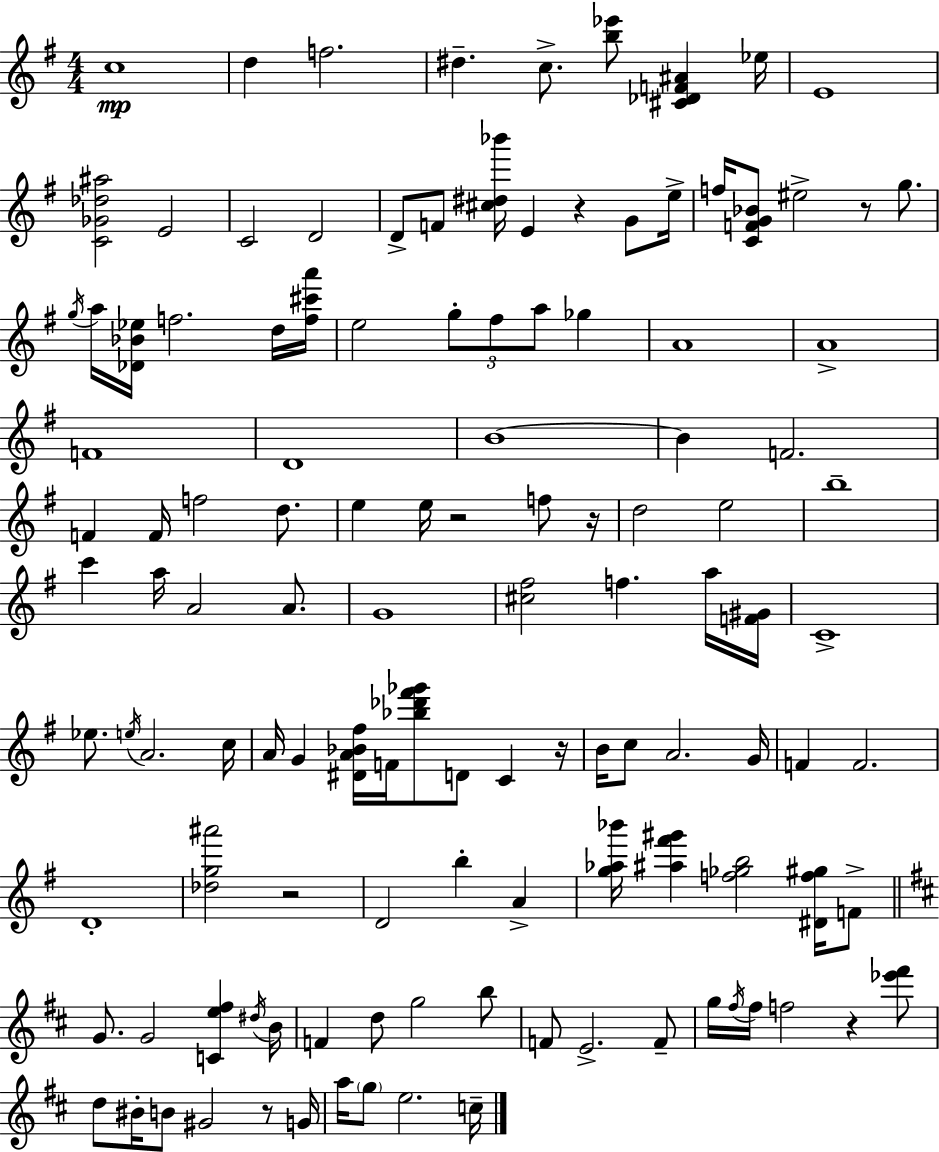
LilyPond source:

{
  \clef treble
  \numericTimeSignature
  \time 4/4
  \key g \major
  c''1\mp | d''4 f''2. | dis''4.-- c''8.-> <b'' ees'''>8 <cis' des' f' ais'>4 ees''16 | e'1 | \break <c' ges' des'' ais''>2 e'2 | c'2 d'2 | d'8-> f'8 <cis'' dis'' bes'''>16 e'4 r4 g'8 e''16-> | f''16 <c' f' g' bes'>8 eis''2-> r8 g''8. | \break \acciaccatura { g''16 } a''16 <des' bes' ees''>16 f''2. d''16 <f'' cis''' a'''>16 | e''2 \tuplet 3/2 { g''8-. fis''8 a''8 } ges''4 | a'1 | a'1-> | \break f'1 | d'1 | b'1~ | b'4 f'2. | \break f'4 f'16 f''2 d''8. | e''4 e''16 r2 f''8 r16 | d''2 e''2 | b''1-- | \break c'''4 a''16 a'2 a'8. | g'1 | <cis'' fis''>2 f''4. a''16 <f' gis'>16 | c'1-> | \break ees''8. \acciaccatura { e''16 } a'2. c''16 | a'16 g'4 <dis' a' bes' fis''>16 f'16 <bes'' des''' fis''' ges'''>8 d'8 c'4 r16 | b'16 c''8 a'2. g'16 | f'4 f'2. | \break d'1-. | <des'' g'' ais'''>2 r2 | d'2 b''4-. a'4-> | <g'' aes'' bes'''>16 <ais'' fis''' gis'''>4 <f'' ges'' b''>2 <dis' f'' gis''>16 f'8-> | \break \bar "||" \break \key d \major g'8. g'2 <c' e'' fis''>4 \acciaccatura { dis''16 } b'16 | f'4 d''8 g''2 b''8 | f'8 e'2.-> f'8-- | g''16 \acciaccatura { fis''16 } fis''16 f''2 r4 <ees''' fis'''>8 | \break d''8 bis'16-. b'8 gis'2 r8 g'16 | a''16 \parenthesize g''8 e''2. c''16-- | \bar "|."
}